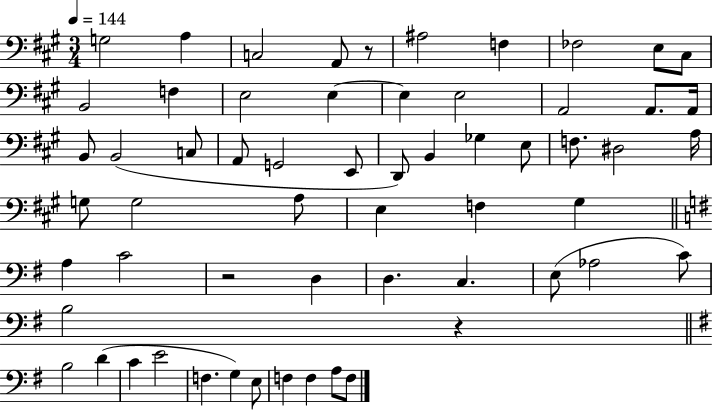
{
  \clef bass
  \numericTimeSignature
  \time 3/4
  \key a \major
  \tempo 4 = 144
  g2 a4 | c2 a,8 r8 | ais2 f4 | fes2 e8 cis8 | \break b,2 f4 | e2 e4~ | e4 e2 | a,2 a,8. a,16 | \break b,8 b,2( c8 | a,8 g,2 e,8 | d,8) b,4 ges4 e8 | f8. dis2 a16 | \break g8 g2 a8 | e4 f4 gis4 | \bar "||" \break \key g \major a4 c'2 | r2 d4 | d4. c4. | e8( aes2 c'8) | \break b2 r4 | \bar "||" \break \key g \major b2 d'4( | c'4 e'2 | f4. g4) e8 | f4 f4 a8 f8 | \break \bar "|."
}